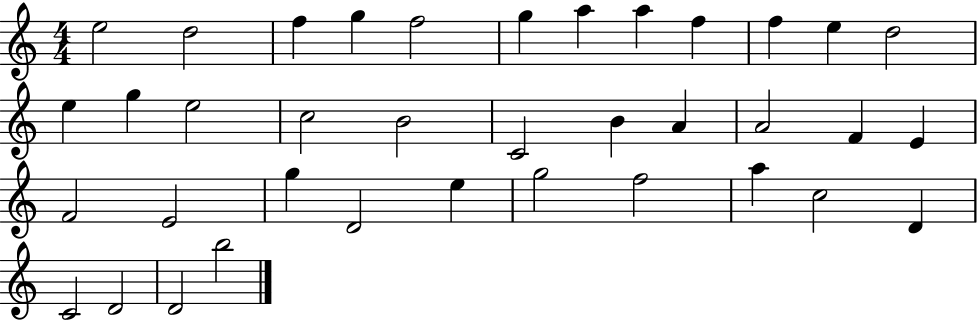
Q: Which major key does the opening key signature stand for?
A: C major